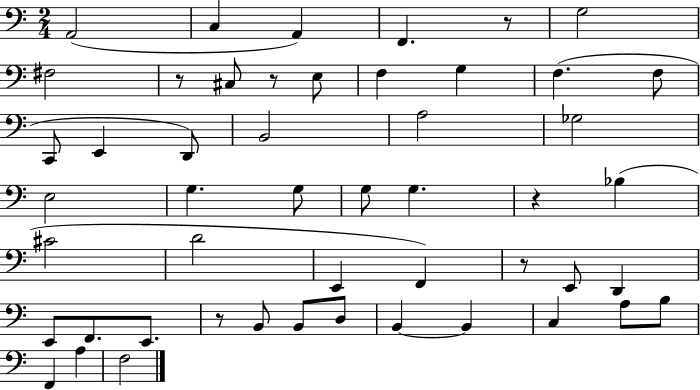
{
  \clef bass
  \numericTimeSignature
  \time 2/4
  \key c \major
  a,2( | c4 a,4) | f,4. r8 | g2 | \break fis2 | r8 cis8 r8 e8 | f4 g4 | f4.( f8 | \break c,8 e,4 d,8) | b,2 | a2 | ges2 | \break e2 | g4. g8 | g8 g4. | r4 bes4( | \break cis'2 | d'2 | e,4 f,4) | r8 e,8 d,4 | \break e,8 f,8. e,8. | r8 b,8 b,8 d8 | b,4~ b,4 | c4 a8 b8 | \break f,4 a4 | f2 | \bar "|."
}